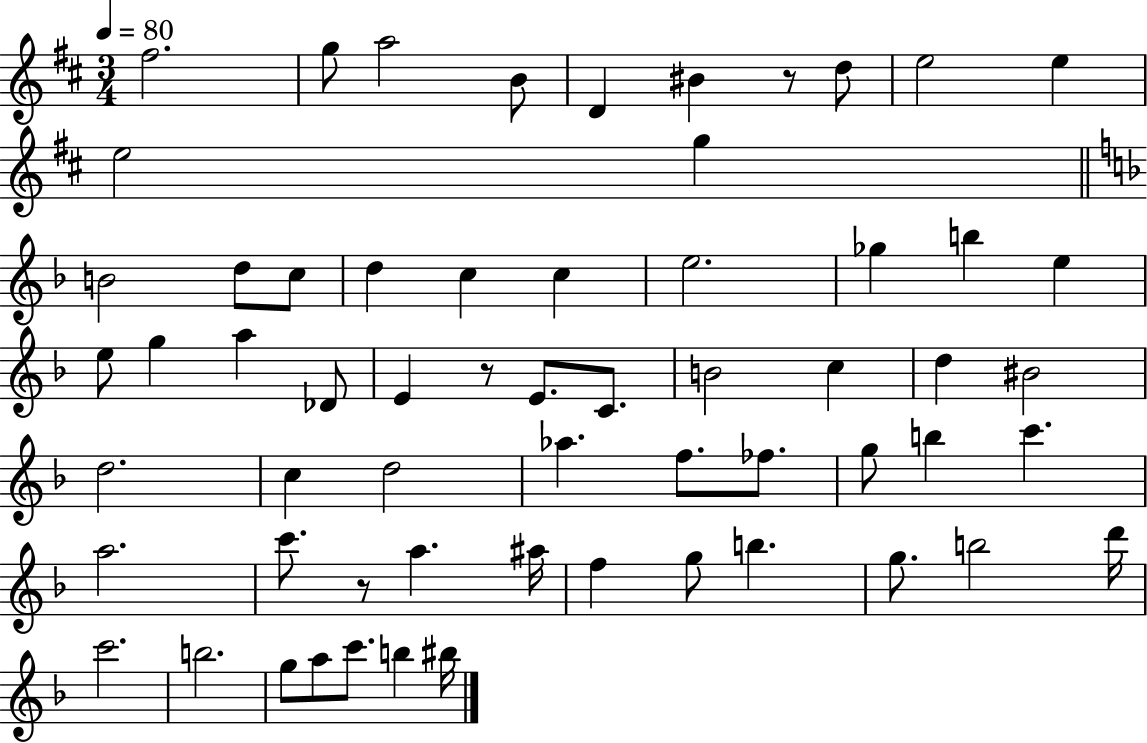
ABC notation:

X:1
T:
M:3/4
L:1/8
Q:1/4=80
K:D
f6 | g a4 B | D2 ^B2 z d | e4 e2 |
e4 g2 ||
K:F
=B4 d c | d2 c2 c2 | e6 | _g2 =b2 e2 |
e g2 a2 _D | E2 z E3/2 C3/2 | =B4 c2 | d2 ^B4 |
d6 | c2 d4 | _a3 f3/2 _f3/2 | g =b2 c'3 |
a6 | c'3/2 z a3 ^a/2 | f2 g =b3 | g3/2 =b4 d'/2 |
c'6 | =b6 | g a c'3/2 =b2 ^b/2 |]